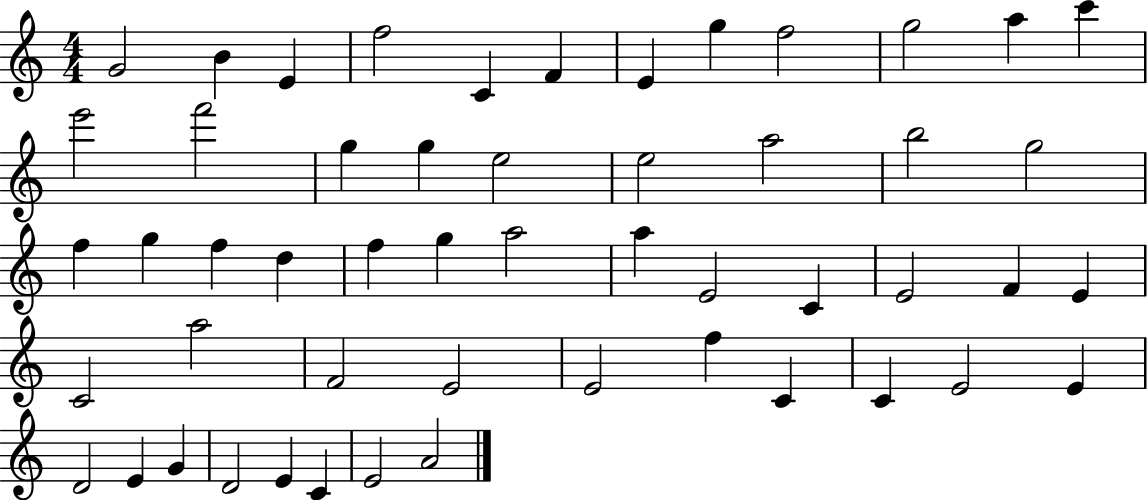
X:1
T:
M:4/4
L:1/8
K:C
G4 B2 E2 | f4 C2 F2 | E2 g2 f4 | g4 a2 c'2 |
e'4 f'4 | g2 g2 e4 | e4 a4 | b4 g4 |
f2 g2 f2 d2 | f2 g2 a4 | a2 E4 C2 | E4 F2 E2 |
C4 a4 | F4 E4 | E4 f2 C2 | C2 E4 E2 |
D4 E2 G2 | D4 E2 C2 | E4 A4 |]